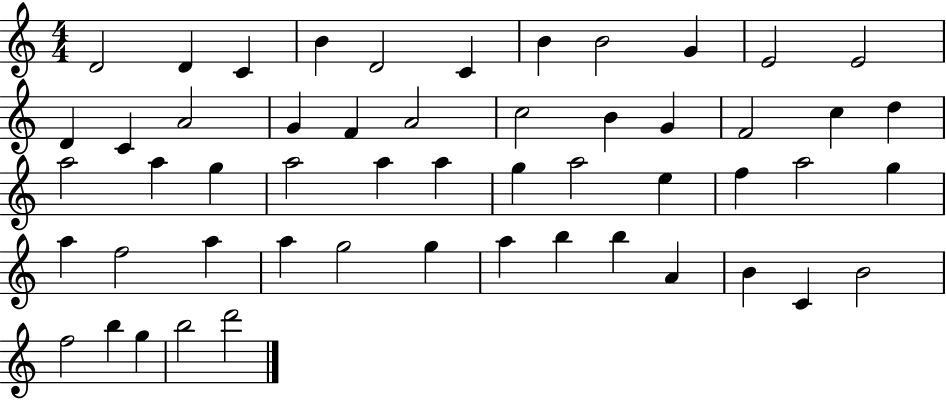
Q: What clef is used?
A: treble